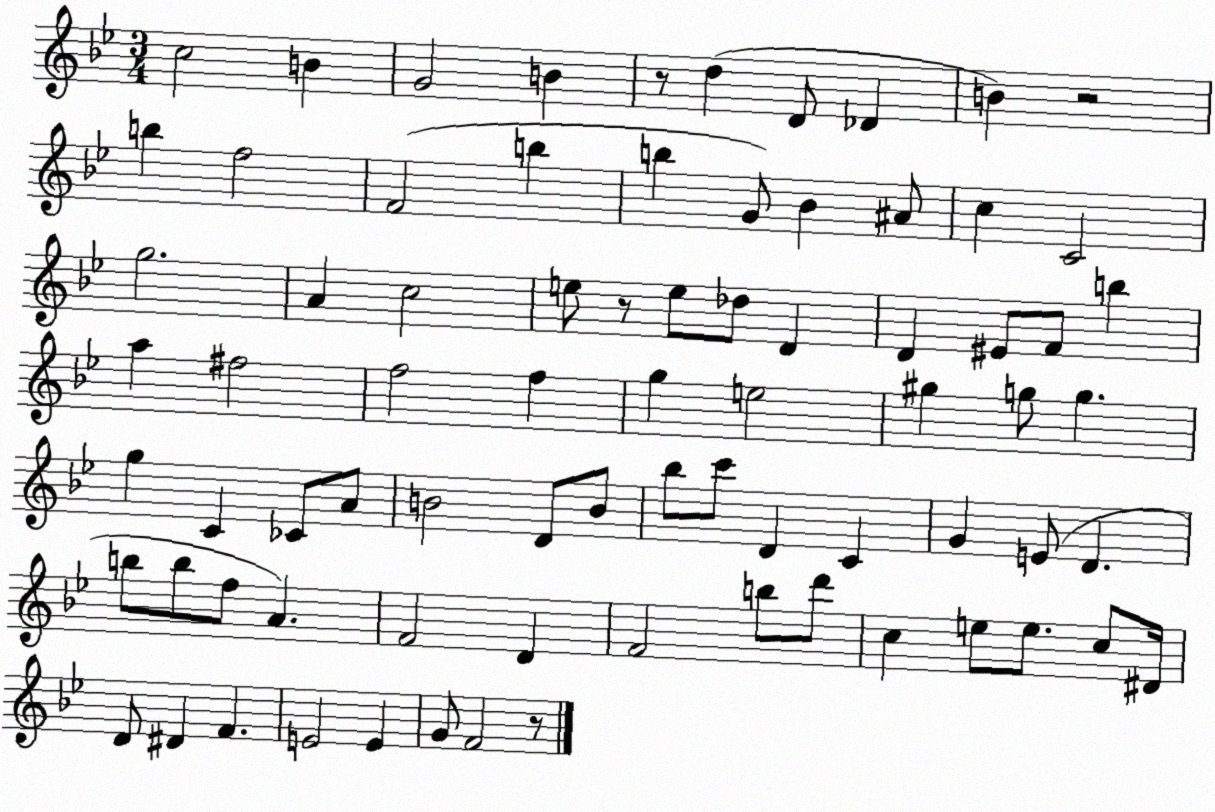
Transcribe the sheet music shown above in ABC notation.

X:1
T:
M:3/4
L:1/8
K:Bb
c4 =B2 | G4 =B2 | z (d2 D _D2 | =B2) z4 |
=b2 f4 | (F4 =b2 | =b2 G) _B2 ^A | c2 C4 |
g6 | A2 c4 | =e z =e _d =D2 | D2 ^E F =b2 |
a2 ^f4 | f4 f2 | g2 =e4 | ^g2 =g =g3 |
g2 C2 _C A | =B4 D =B | b c' D2 C2 | G2 (=E D3 |
=b =b f A3) | F4 D2 | F4 =b d' | c2 =e =e3/2 c ^D/2 |
D ^D2 F3 | =E4 =E2 | G F4 z |]